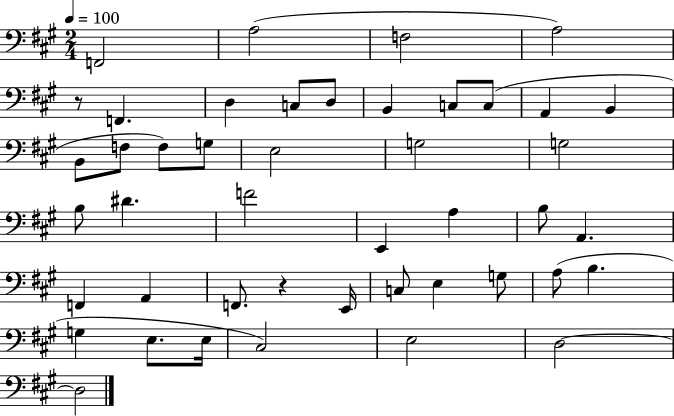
F2/h A3/h F3/h A3/h R/e F2/q. D3/q C3/e D3/e B2/q C3/e C3/e A2/q B2/q B2/e F3/e F3/e G3/e E3/h G3/h G3/h B3/e D#4/q. F4/h E2/q A3/q B3/e A2/q. F2/q A2/q F2/e. R/q E2/s C3/e E3/q G3/e A3/e B3/q. G3/q E3/e. E3/s C#3/h E3/h D3/h D3/h